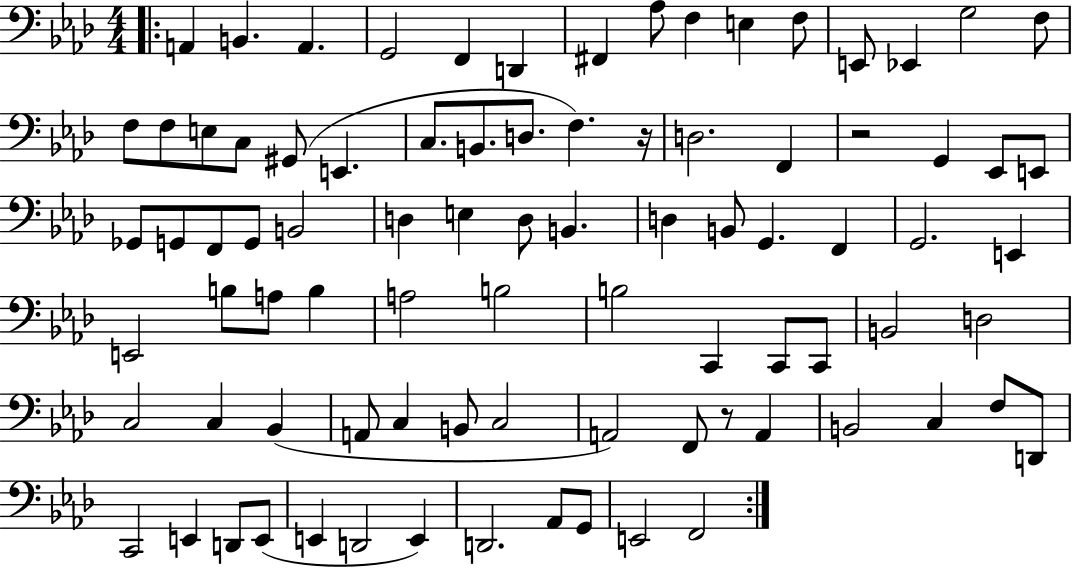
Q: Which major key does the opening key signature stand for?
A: Ab major